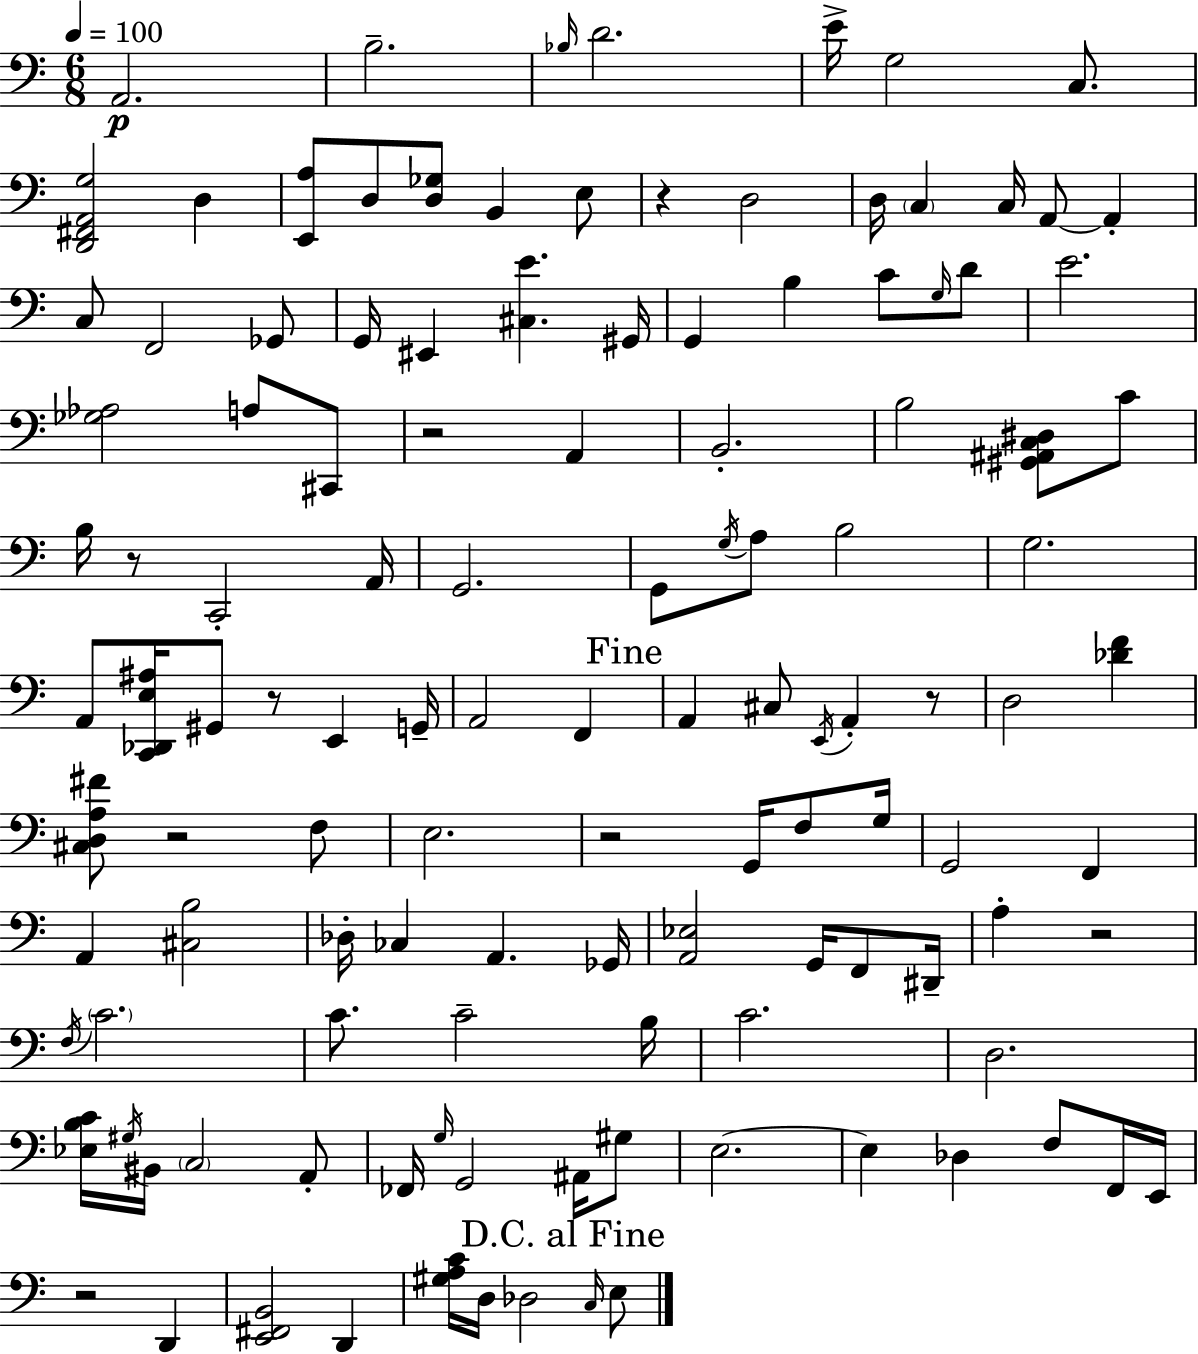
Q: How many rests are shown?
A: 9